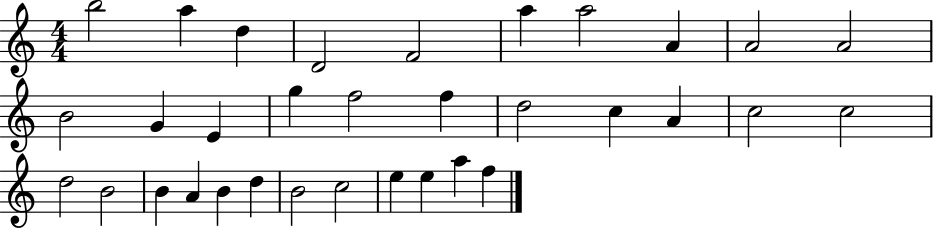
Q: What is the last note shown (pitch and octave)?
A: F5